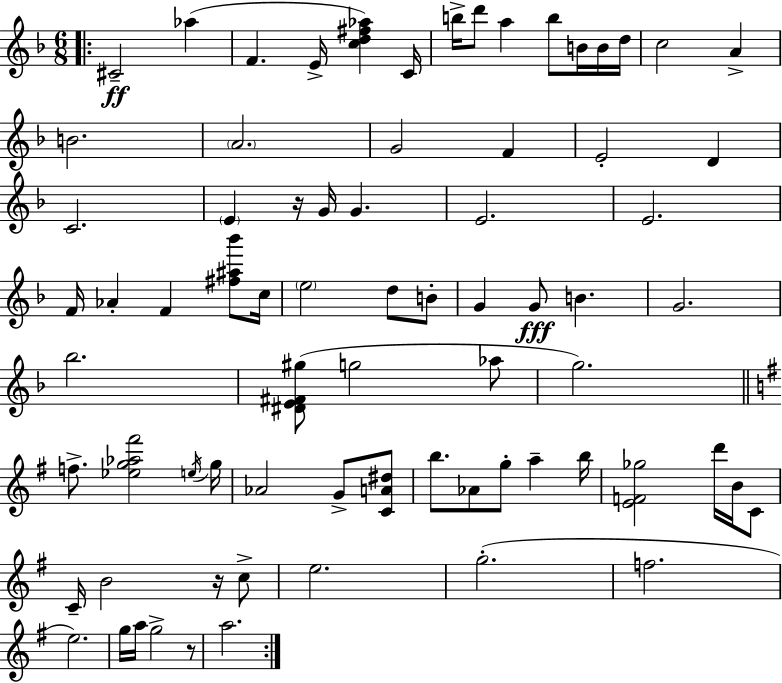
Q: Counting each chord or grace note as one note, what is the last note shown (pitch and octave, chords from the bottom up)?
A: A5